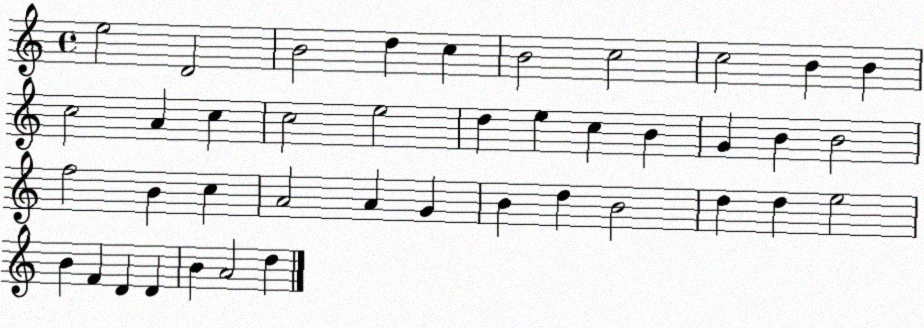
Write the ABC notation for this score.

X:1
T:
M:C
L:1/8
K:C
e4 D4 | B4 d2 c2 | B4 c4 | c4 B2 B2 |
c4 A2 c2 | c4 e4 | d2 e2 c2 B2 | G2 B2 B4 |
f4 B2 c2 | A4 A2 G2 | B2 d2 B4 | d2 d2 e4 |
B2 F2 D2 D2 | B2 A4 d2 |]